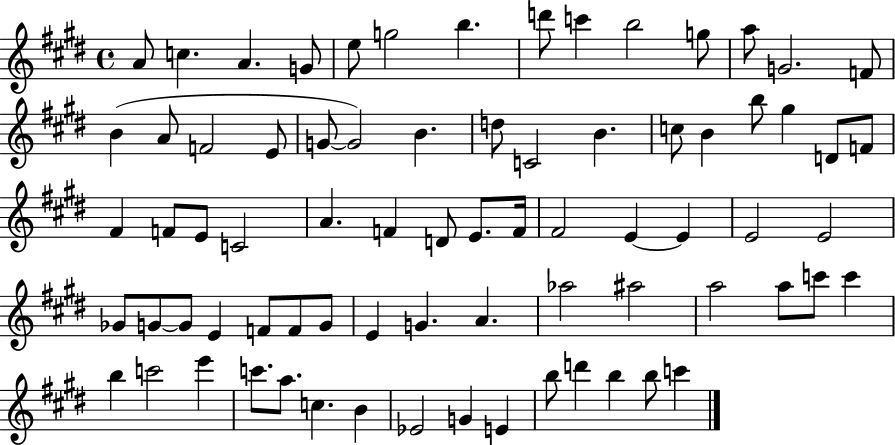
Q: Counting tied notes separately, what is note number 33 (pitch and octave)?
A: E4